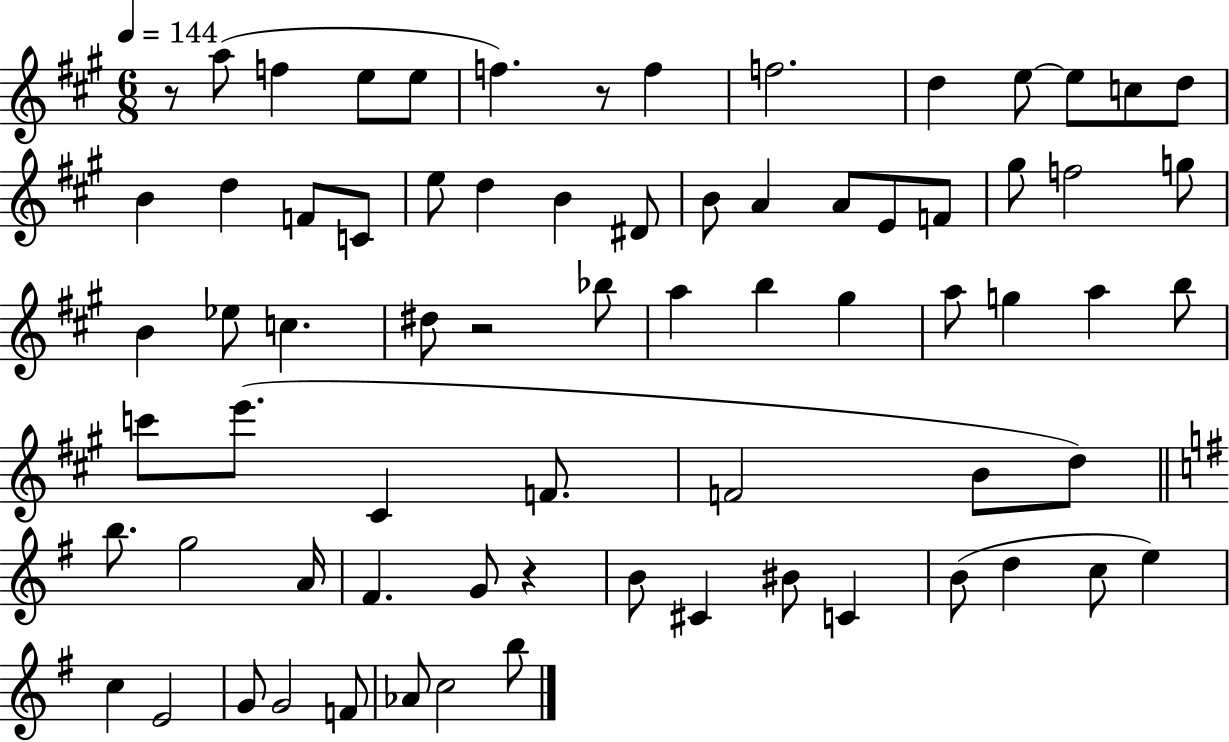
{
  \clef treble
  \numericTimeSignature
  \time 6/8
  \key a \major
  \tempo 4 = 144
  r8 a''8( f''4 e''8 e''8 | f''4.) r8 f''4 | f''2. | d''4 e''8~ e''8 c''8 d''8 | \break b'4 d''4 f'8 c'8 | e''8 d''4 b'4 dis'8 | b'8 a'4 a'8 e'8 f'8 | gis''8 f''2 g''8 | \break b'4 ees''8 c''4. | dis''8 r2 bes''8 | a''4 b''4 gis''4 | a''8 g''4 a''4 b''8 | \break c'''8 e'''8.( cis'4 f'8. | f'2 b'8 d''8) | \bar "||" \break \key g \major b''8. g''2 a'16 | fis'4. g'8 r4 | b'8 cis'4 bis'8 c'4 | b'8( d''4 c''8 e''4) | \break c''4 e'2 | g'8 g'2 f'8 | aes'8 c''2 b''8 | \bar "|."
}